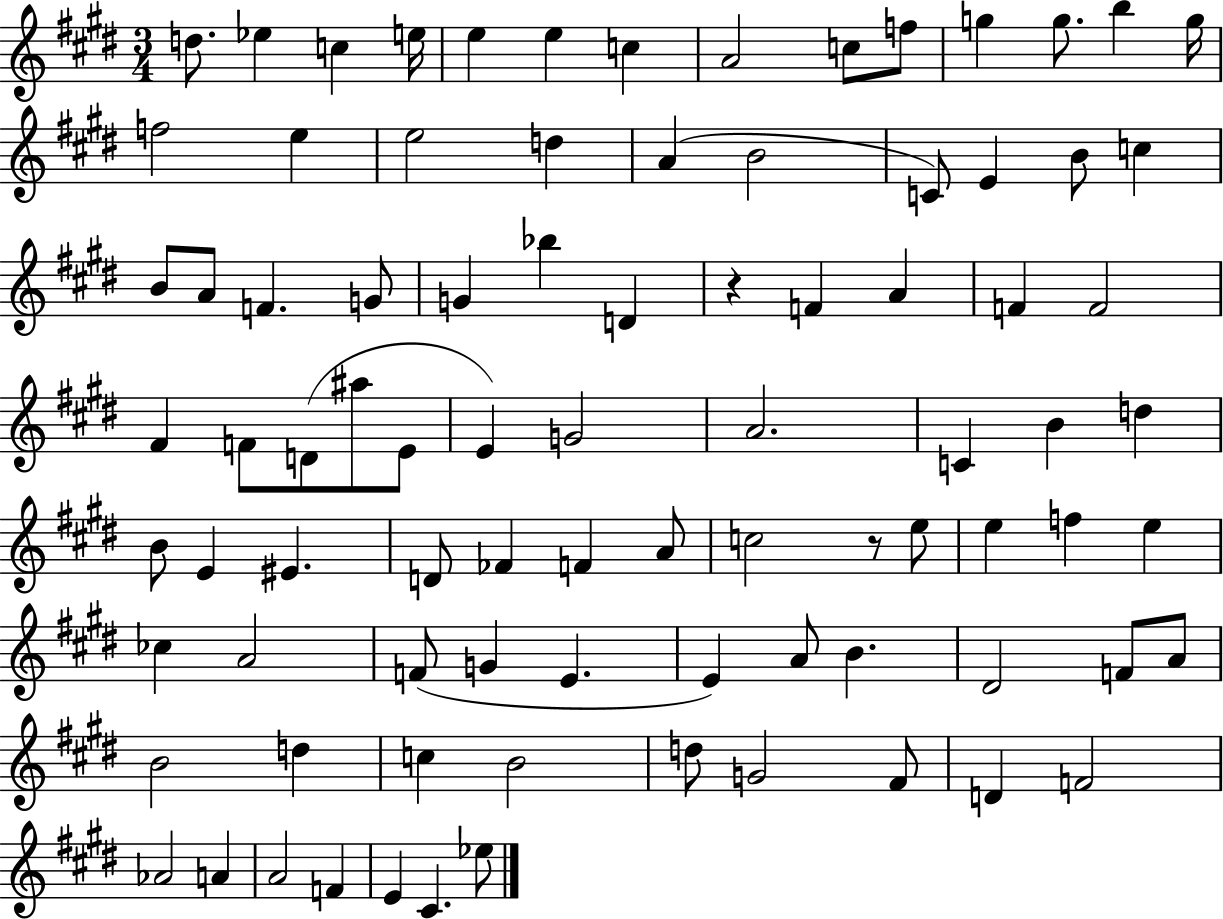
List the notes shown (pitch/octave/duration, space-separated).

D5/e. Eb5/q C5/q E5/s E5/q E5/q C5/q A4/h C5/e F5/e G5/q G5/e. B5/q G5/s F5/h E5/q E5/h D5/q A4/q B4/h C4/e E4/q B4/e C5/q B4/e A4/e F4/q. G4/e G4/q Bb5/q D4/q R/q F4/q A4/q F4/q F4/h F#4/q F4/e D4/e A#5/e E4/e E4/q G4/h A4/h. C4/q B4/q D5/q B4/e E4/q E#4/q. D4/e Fb4/q F4/q A4/e C5/h R/e E5/e E5/q F5/q E5/q Cb5/q A4/h F4/e G4/q E4/q. E4/q A4/e B4/q. D#4/h F4/e A4/e B4/h D5/q C5/q B4/h D5/e G4/h F#4/e D4/q F4/h Ab4/h A4/q A4/h F4/q E4/q C#4/q. Eb5/e